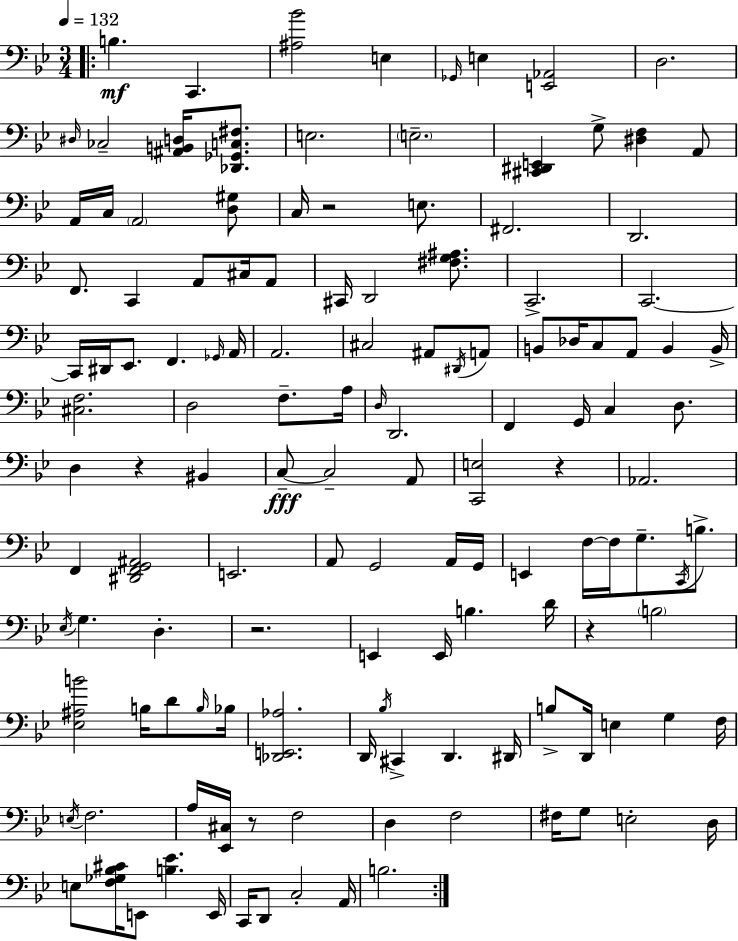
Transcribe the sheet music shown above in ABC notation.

X:1
T:
M:3/4
L:1/8
Q:1/4=132
K:Bb clef=bass
|: !mf!=B,3 C,,3 | [^A,B]4 =E,2 | {_G,,/2} =E,2 [=E,,_A,,]4 | D,6 |
{^D,/2} !tenuto!_C,4 [^A,,=B,,=D,]/2 [_D,,_G,,=C,^F,]3/2 | =E,6 | !tenuto!=E,6 | [^C,,^D,,=E,,]2 !accent!G, [^D,F,]2 A,, |
A,,/2 C,/2 A,,4 [D,^G,] | C,/2 z4 =E,3/2 | ^F,,6 | D,,6 |
F,,3/2 C,,2 A,, ^C,/2 A,, | ^C,,/2 D,,4 [^F,G,^A,]3/2 | !accent!C,,6 | C,,6- |
C,,/2 ^D,,/2 E,,3/2 F,,3 {_G,,/2} A,,/2 | A,,6 | ^C,4 ^A,, {/^D,,/2} =A,, | =B,, _D,/2 C, A,, =B,,2 !accent!=B,,/2 |
[^C,F,]6 | D,4 !tenuto!F,3/2 A,/2 | {D,/2} D,,6 | F,,2 G,,/2 C,2 D,3/2 |
D,2 z2 ^B,,2 | !fff!!tenuto!C,- !tenuto!C,4 A,, | [C,,=E,]4 z2 | _A,,6 |
F,,2 [^D,,F,,G,,^A,,]4 | =E,,6 | A,, G,,4 A,,/2 G,,/2 | =E,,2 F,/2- F,/2 !tenuto!G,3/2 {/C,,/2} !accent!=B,3/2 |
{/E,/2} G,3 .D,3 | z6 | =E,,2 =E,,/2 =B,3 D/2 | z2 =B,4 |
[E,^A,=B]4 =B,/2 D {=B,/2} _B,/2 | [_D,,=E,,_A,]6 | D,,/2 {/B,/2} !accent!^C,,2 D,,3 ^D,,/2 | !accent!=B, D,,/2 =E,2 G,2 F,/2 |
{/=E,/2} F,6 | A,/2 [E,,^C,]/2 z F,4 | D,2 F,4 | ^F,/2 G, .=E,4 D,/2 |
=E, [F,_G,B,^C]/2 =E,, [=B,_E]3 =E,,/2 | C,,/2 D,, .C,4 A,,/2 | =B,6 :|